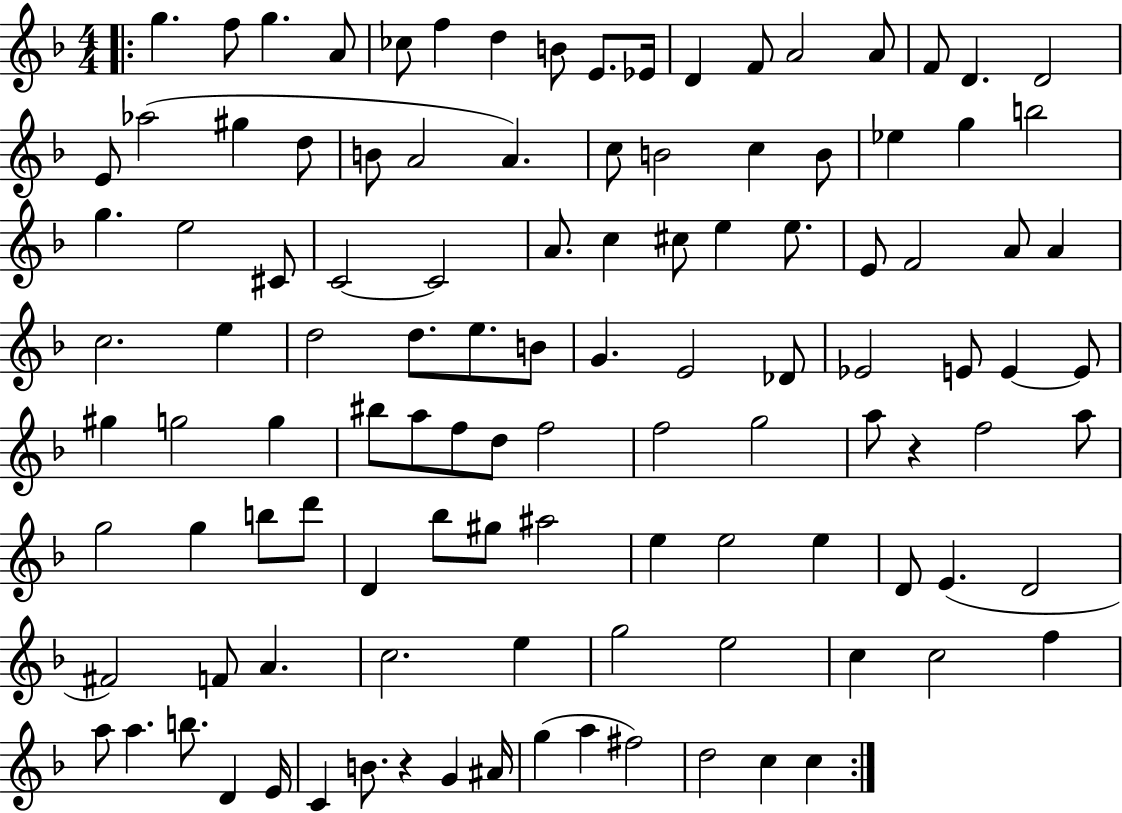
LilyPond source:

{
  \clef treble
  \numericTimeSignature
  \time 4/4
  \key f \major
  \repeat volta 2 { \bar ".|:" g''4. f''8 g''4. a'8 | ces''8 f''4 d''4 b'8 e'8. ees'16 | d'4 f'8 a'2 a'8 | f'8 d'4. d'2 | \break e'8 aes''2( gis''4 d''8 | b'8 a'2 a'4.) | c''8 b'2 c''4 b'8 | ees''4 g''4 b''2 | \break g''4. e''2 cis'8 | c'2~ c'2 | a'8. c''4 cis''8 e''4 e''8. | e'8 f'2 a'8 a'4 | \break c''2. e''4 | d''2 d''8. e''8. b'8 | g'4. e'2 des'8 | ees'2 e'8 e'4~ e'8 | \break gis''4 g''2 g''4 | bis''8 a''8 f''8 d''8 f''2 | f''2 g''2 | a''8 r4 f''2 a''8 | \break g''2 g''4 b''8 d'''8 | d'4 bes''8 gis''8 ais''2 | e''4 e''2 e''4 | d'8 e'4.( d'2 | \break fis'2) f'8 a'4. | c''2. e''4 | g''2 e''2 | c''4 c''2 f''4 | \break a''8 a''4. b''8. d'4 e'16 | c'4 b'8. r4 g'4 ais'16 | g''4( a''4 fis''2) | d''2 c''4 c''4 | \break }
}